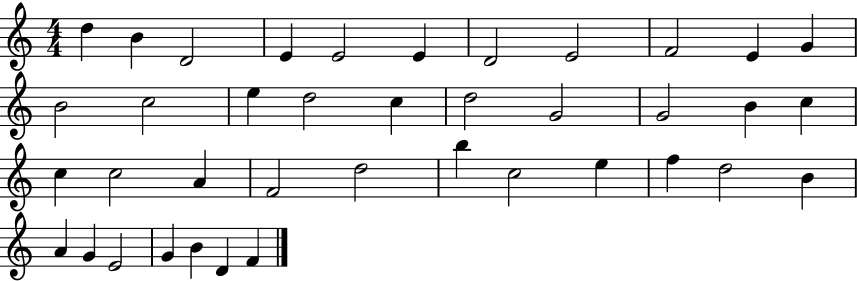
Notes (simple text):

D5/q B4/q D4/h E4/q E4/h E4/q D4/h E4/h F4/h E4/q G4/q B4/h C5/h E5/q D5/h C5/q D5/h G4/h G4/h B4/q C5/q C5/q C5/h A4/q F4/h D5/h B5/q C5/h E5/q F5/q D5/h B4/q A4/q G4/q E4/h G4/q B4/q D4/q F4/q